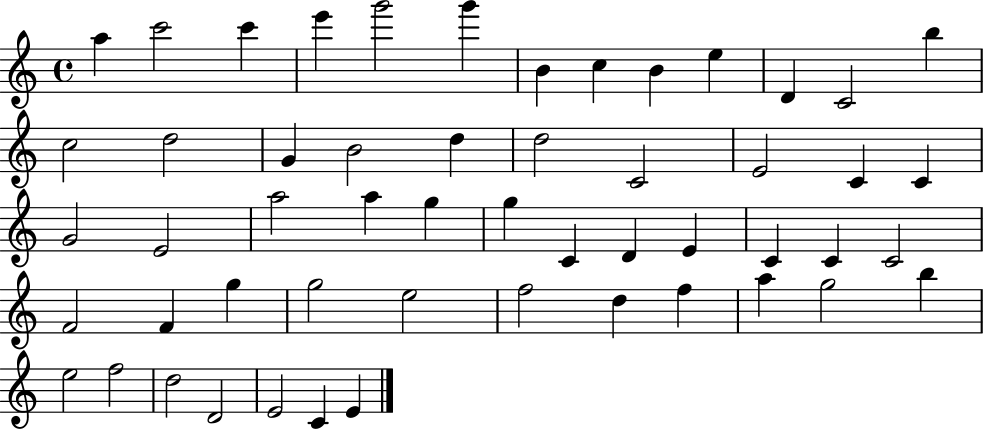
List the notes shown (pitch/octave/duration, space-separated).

A5/q C6/h C6/q E6/q G6/h G6/q B4/q C5/q B4/q E5/q D4/q C4/h B5/q C5/h D5/h G4/q B4/h D5/q D5/h C4/h E4/h C4/q C4/q G4/h E4/h A5/h A5/q G5/q G5/q C4/q D4/q E4/q C4/q C4/q C4/h F4/h F4/q G5/q G5/h E5/h F5/h D5/q F5/q A5/q G5/h B5/q E5/h F5/h D5/h D4/h E4/h C4/q E4/q